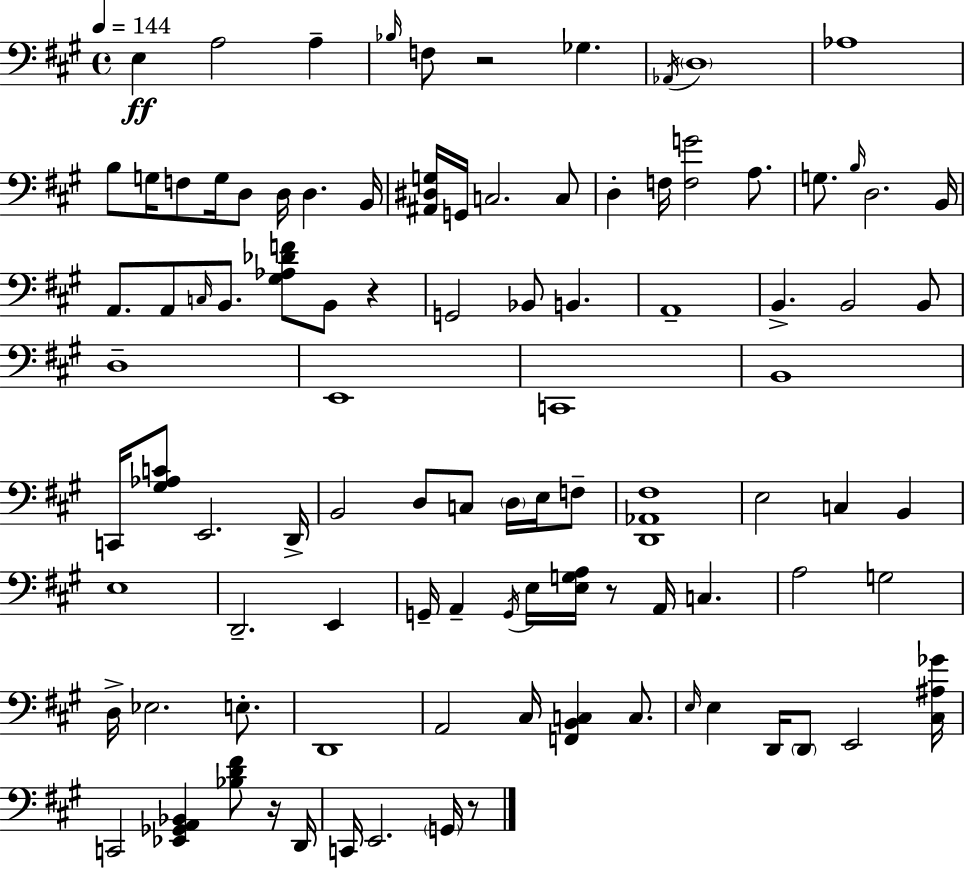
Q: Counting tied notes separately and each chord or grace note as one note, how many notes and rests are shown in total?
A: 98